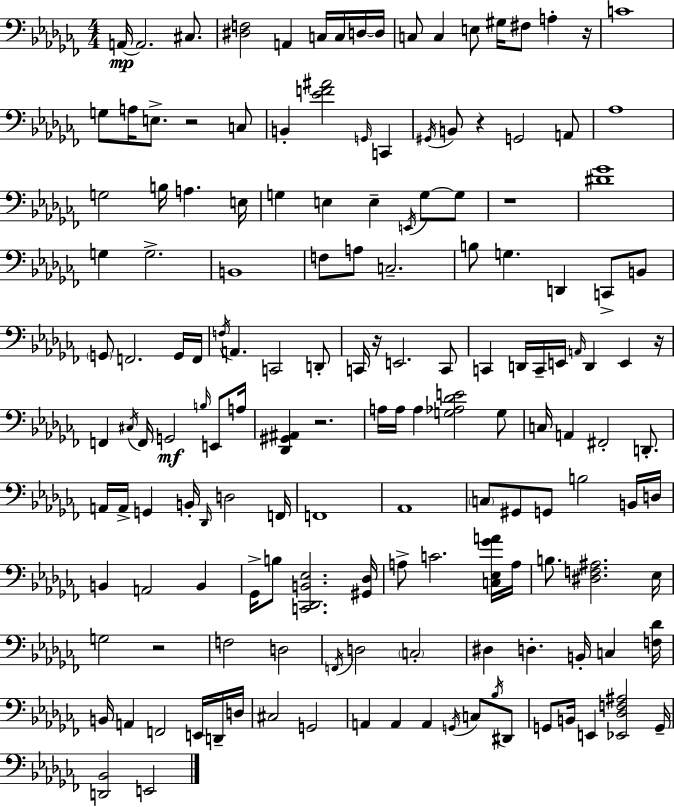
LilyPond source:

{
  \clef bass
  \numericTimeSignature
  \time 4/4
  \key aes \minor
  a,16~\mp a,2. cis8. | <dis f>2 a,4 c16 c16 d16~ d16 | c8 c4 e8 gis16 fis8 a4-. r16 | c'1 | \break g8 a16 e8.-> r2 c8 | b,4-. <ees' f' ais'>2 \grace { g,16 } c,4 | \acciaccatura { gis,16 } b,8 r4 g,2 a,8 | aes1 | \break g2 b16 a4. e16 | g4 e4 e4-- \acciaccatura { e,16 } g8~ g8 | r1 | <dis' ges'>1 | \break g4 g2.-> | b,1 | f8 a8 c2.-- | b8 g4. d,4 c,8-> b,8 | \break \parenthesize g,8 f,2. g,16 f,16 | \acciaccatura { f16 } a,4. c,2 d,8-. | c,16 r16 e,2. c,8 | c,4 d,16 c,16-- e,16 \grace { a,16 } d,4 e,4 r16 | \break f,4 \acciaccatura { cis16 } f,16 g,2\mf \grace { b16 } e,8 a16 | <des, gis, ais,>4 r2. | a16 a16 a4 <g aes des' e'>2 g8 | c16 a,4 fis,2-. d,8.-. | \break a,16 a,16-> g,4 b,16-. \grace { des,16 } d2 f,16 | f,1 | aes,1 | \parenthesize c8 gis,8 g,8 b2 b,16 d16 | \break b,4 a,2 b,4 | ges,16-> b8 <c, des, b, ees>2. <gis, des>16 | a8-> c'2. <c ees ges' a'>16 a16 | b8. <dis f ais>2. ees16 | \break g2 r2 | f2 d2 | \acciaccatura { f,16 } d2 \parenthesize c2-. | dis4 d4.-. b,16-. c4 <f des'>16 | \break b,16 a,4 f,2 e,16 d,16-- d16 | cis2 g,2 | a,4 a,4 a,4 \acciaccatura { g,16 } c8 \acciaccatura { bes16 } dis,8 | g,8 b,16 e,4 <ees, des f ais>2 g,16-- | \break <d, bes,>2 e,2 | \bar "|."
}